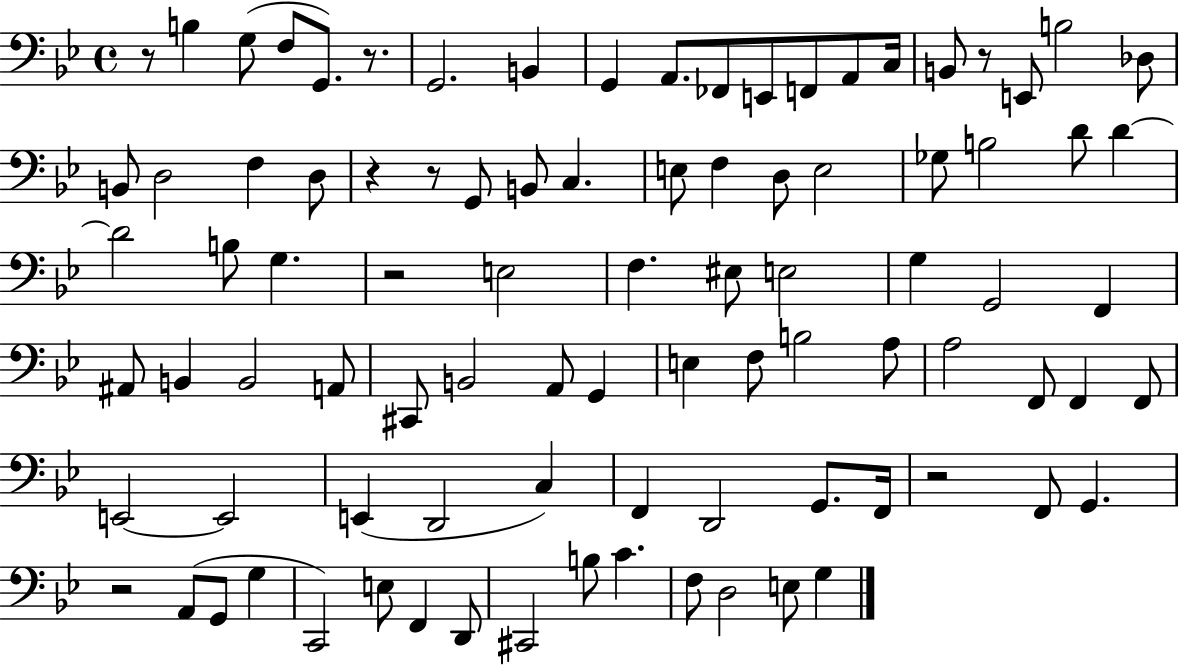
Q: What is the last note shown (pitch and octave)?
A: G3